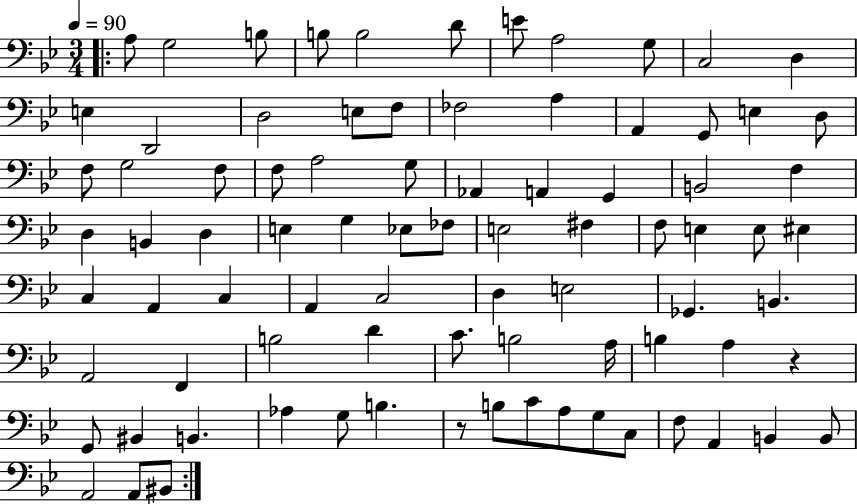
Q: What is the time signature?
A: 3/4